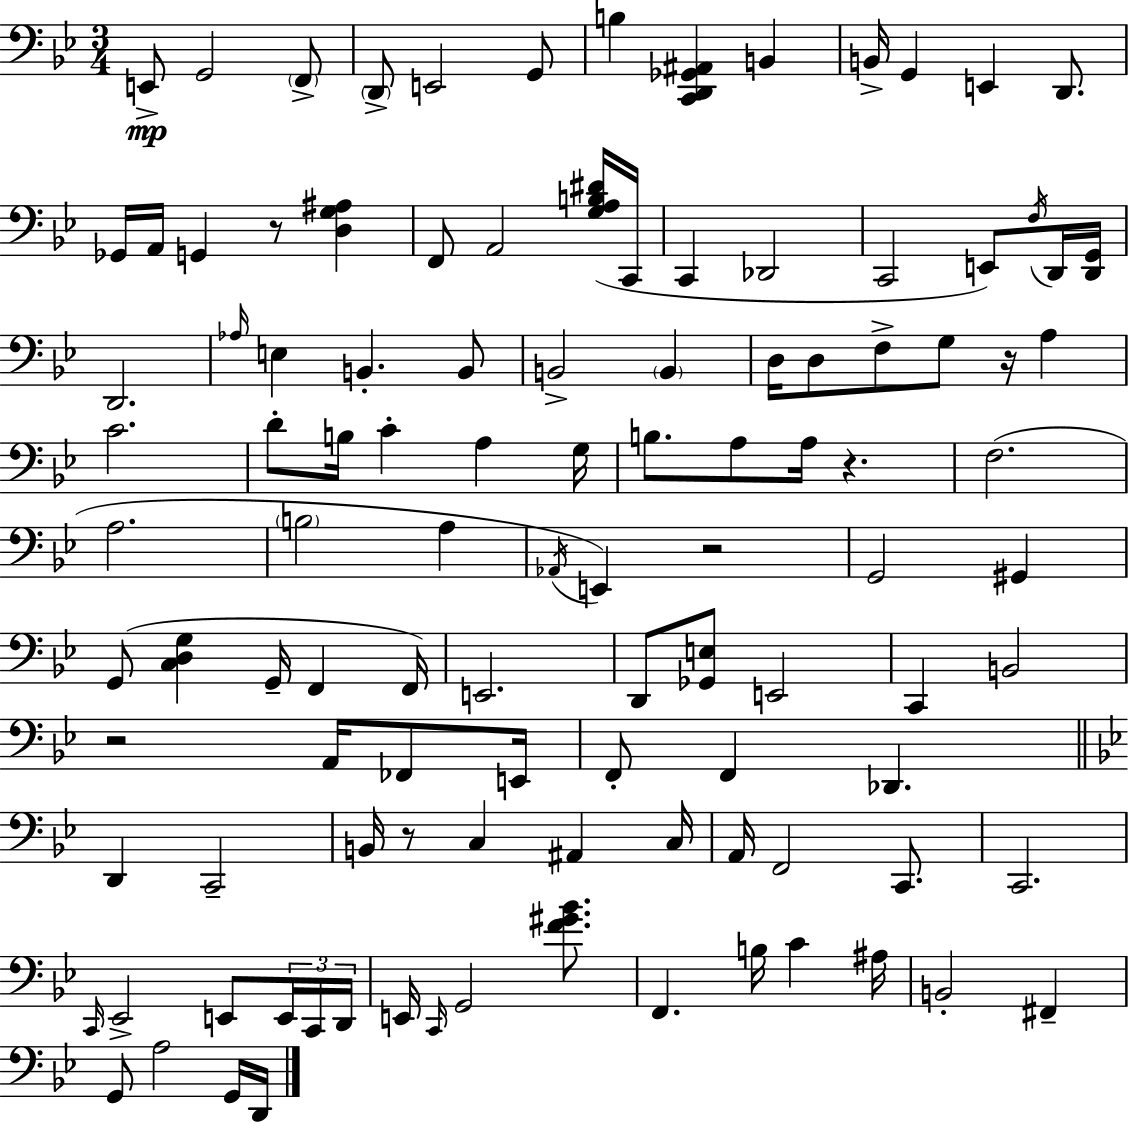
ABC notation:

X:1
T:
M:3/4
L:1/8
K:Gm clef=bass
!mp!!accent!=E,, G,,4 !accent!F,, | !accent!D,, =E,,4 G,, | =B,2 [C,,D,,_G,,^A,,]2 =B,,2 | !accent!=B,,/2 G,,2 =E,,2 D,,3/2 |
_G,,/2 A,,/2 =G,,2 z [D,=G,^A,]2 | F,, A,,4 ([G,A,=B,^D]/2 C,,/2 | C,,2 _D,,4 | C,,4 =E,,) {/F,/2} D,,/2 [D,,G,,]/2 |
D,,6 | {_A,/2} =E,2 .=B,,3 =B,, | !accent!=B,,4 =B,,2 | D,/2 D, !accent!F, G, z/2 A,2 |
C6 | .D =B,/2 .C2 A,2 G,/2 | =B,3/2 A, A,/2 z3 | (F,6 |
A,6 | =B,4 A,2 | {/_A,,/2} =E,,2) z4 | G,,4 ^G,,2 |
(G,, [C,D,G,]2 !tenuto!G,,/2 F,,2 F,,/2) | =E,,6 | D,, [_G,,=E,] =E,,4 | C,,2 =B,,4 |
z4 A,,/2 _F,, =E,,/2 | .F,, F,,2 _D,,3 ||
K:Bb clef=bass
D,,2 !tenuto!C,,4 | =B,,/2 z C,2 ^A,,2 C,/2 | A,,/2 F,,4 C,,3/2 | C,,6 |
{C,,/2} !accent!E,,4 =E,, (3=E,,/2 C,,/2 D,,/2 | =E,,/2 {C,,/2} G,,4 [F^GB]3/2 | F,,3 =B,/2 C2 ^A,/2 | .=B,,4 !tenuto!^F,,2 |
G,, A,4 G,,/2 D,,/2 |]